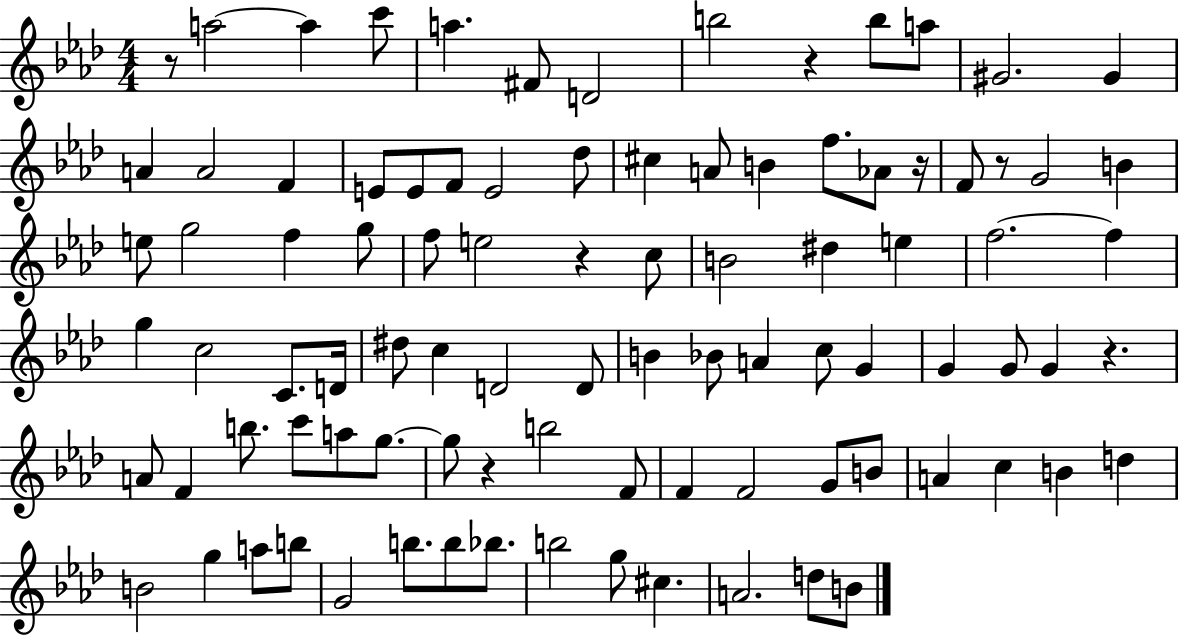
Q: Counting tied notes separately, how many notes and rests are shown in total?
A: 93